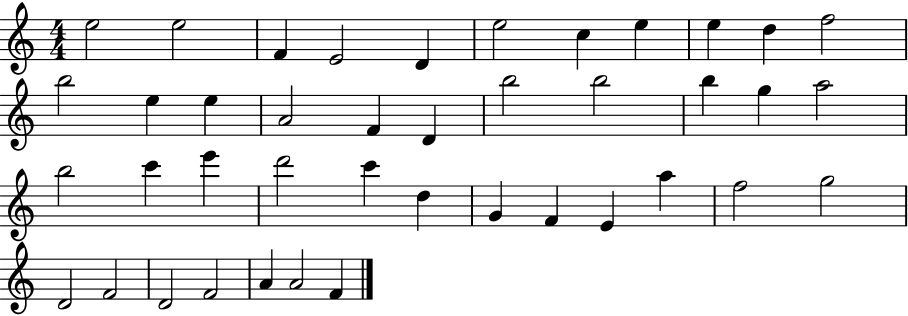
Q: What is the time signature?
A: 4/4